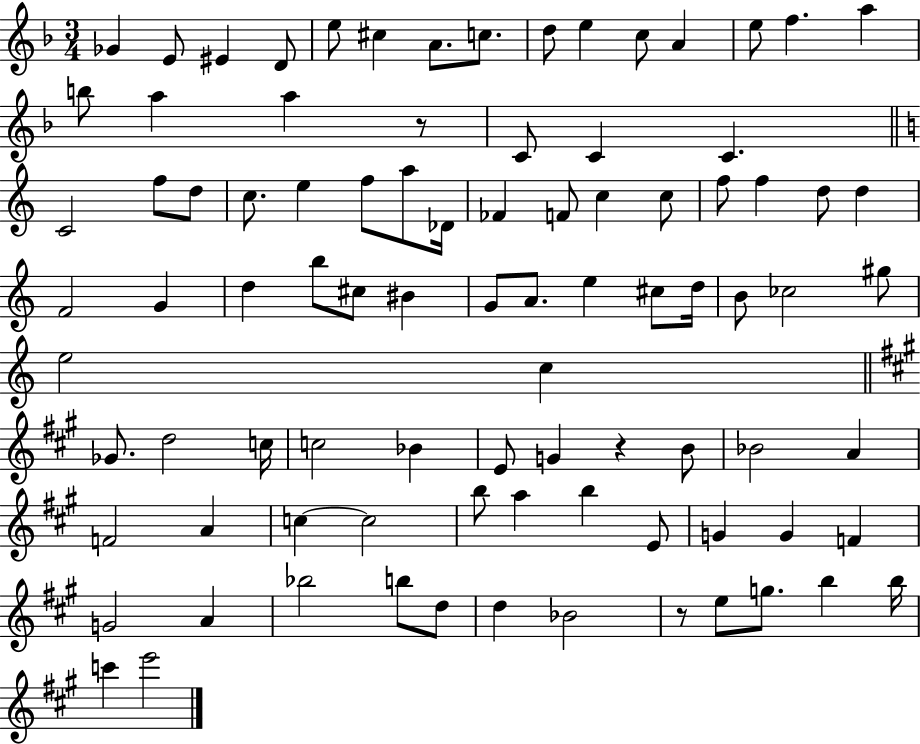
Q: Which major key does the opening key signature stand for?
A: F major